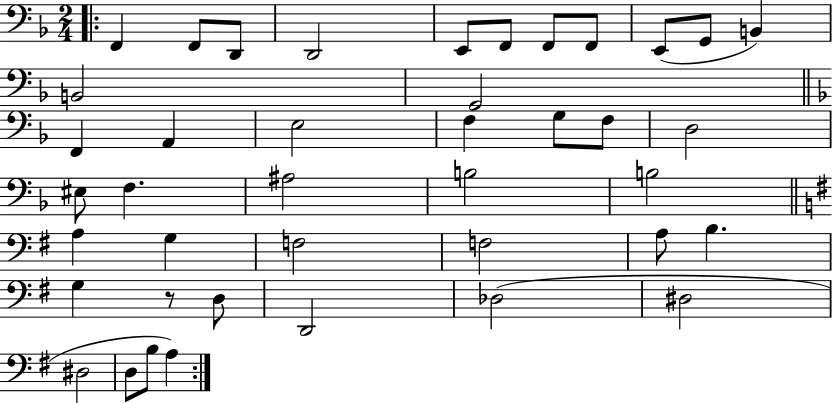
X:1
T:
M:2/4
L:1/8
K:F clef=bass
|: F,,2 F,, D,, | D,,4 | E,, F,, F,, F,, | (E,, G,, =B,,2) |
=B,,4 | G,,4 ||
K:Dm clef=bass
F,,2 A,,2 | E,4 | F,2 G, F, | D,4 |
^E, F,3 | ^A,4 | =B,4 | =B,4 ||
K:G clef=bass
A,2 G,2 | =F,4 | =F,4 | A, B,3 |
G,2 z D, | D,,4 | (_D,4 | ^D,4 |
^D,4 | D, B, A,2) :|